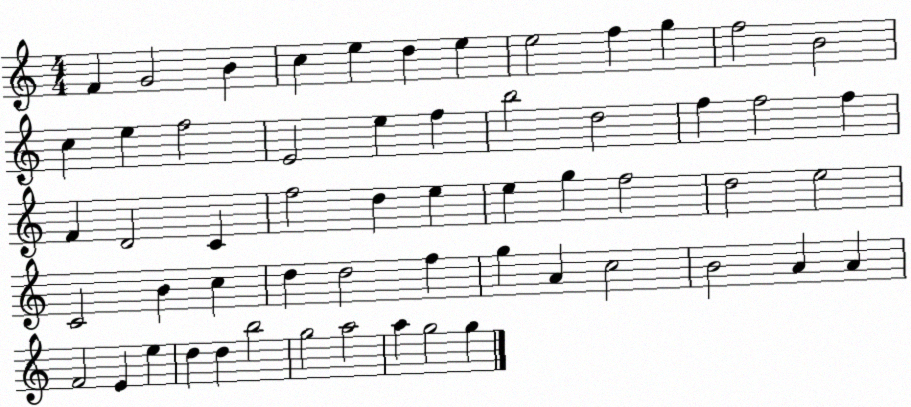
X:1
T:
M:4/4
L:1/8
K:C
F2 G4 B2 | c2 e2 d2 e2 | e4 f2 g2 | f4 B4 |
c2 e2 f4 | E4 e2 f2 | b4 d4 | f2 f4 f2 |
F2 D4 C2 | f4 d2 e2 | e2 g2 f4 | d4 e4 |
C4 B2 c2 | d2 d4 f2 | g2 A2 c4 | B4 A2 A2 |
F4 E2 e2 | d2 d2 b4 | g4 a4 | a2 g4 g2 |]